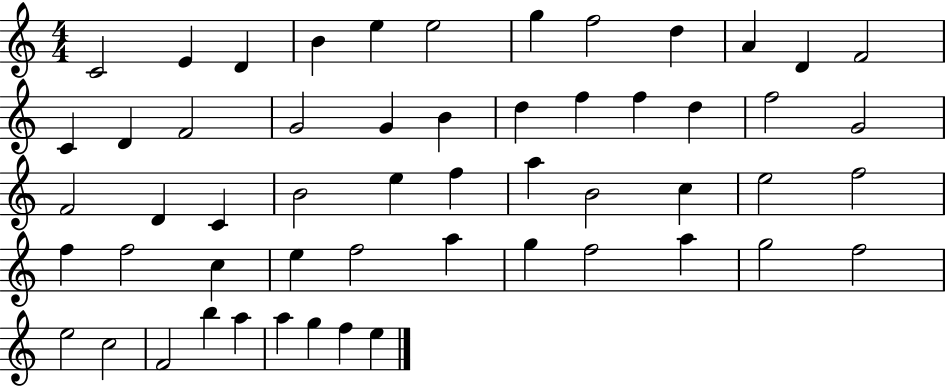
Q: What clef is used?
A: treble